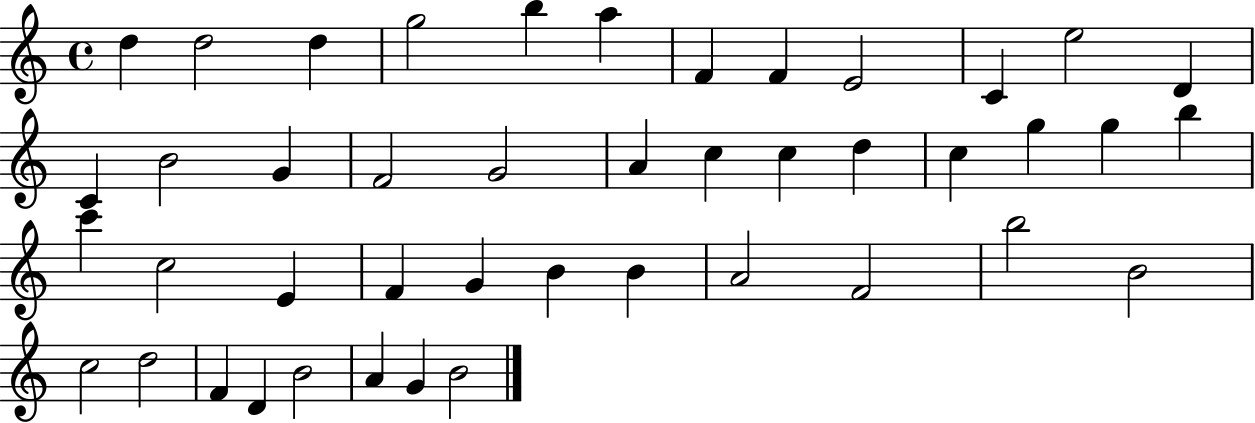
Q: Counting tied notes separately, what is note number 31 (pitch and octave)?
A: B4